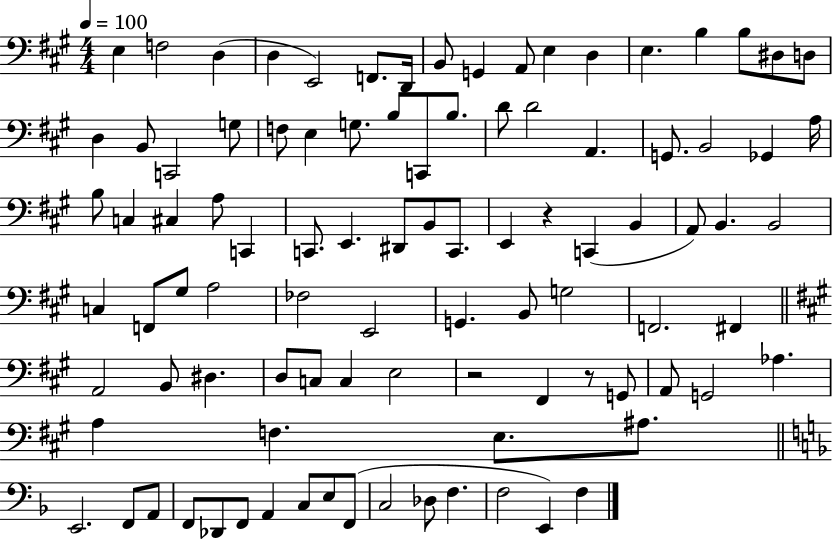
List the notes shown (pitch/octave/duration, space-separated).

E3/q F3/h D3/q D3/q E2/h F2/e. D2/s B2/e G2/q A2/e E3/q D3/q E3/q. B3/q B3/e D#3/e D3/e D3/q B2/e C2/h G3/e F3/e E3/q G3/e. B3/e C2/e B3/e. D4/e D4/h A2/q. G2/e. B2/h Gb2/q A3/s B3/e C3/q C#3/q A3/e C2/q C2/e. E2/q. D#2/e B2/e C2/e. E2/q R/q C2/q B2/q A2/e B2/q. B2/h C3/q F2/e G#3/e A3/h Fb3/h E2/h G2/q. B2/e G3/h F2/h. F#2/q A2/h B2/e D#3/q. D3/e C3/e C3/q E3/h R/h F#2/q R/e G2/e A2/e G2/h Ab3/q. A3/q F3/q. E3/e. A#3/e. E2/h. F2/e A2/e F2/e Db2/e F2/e A2/q C3/e E3/e F2/e C3/h Db3/e F3/q. F3/h E2/q F3/q